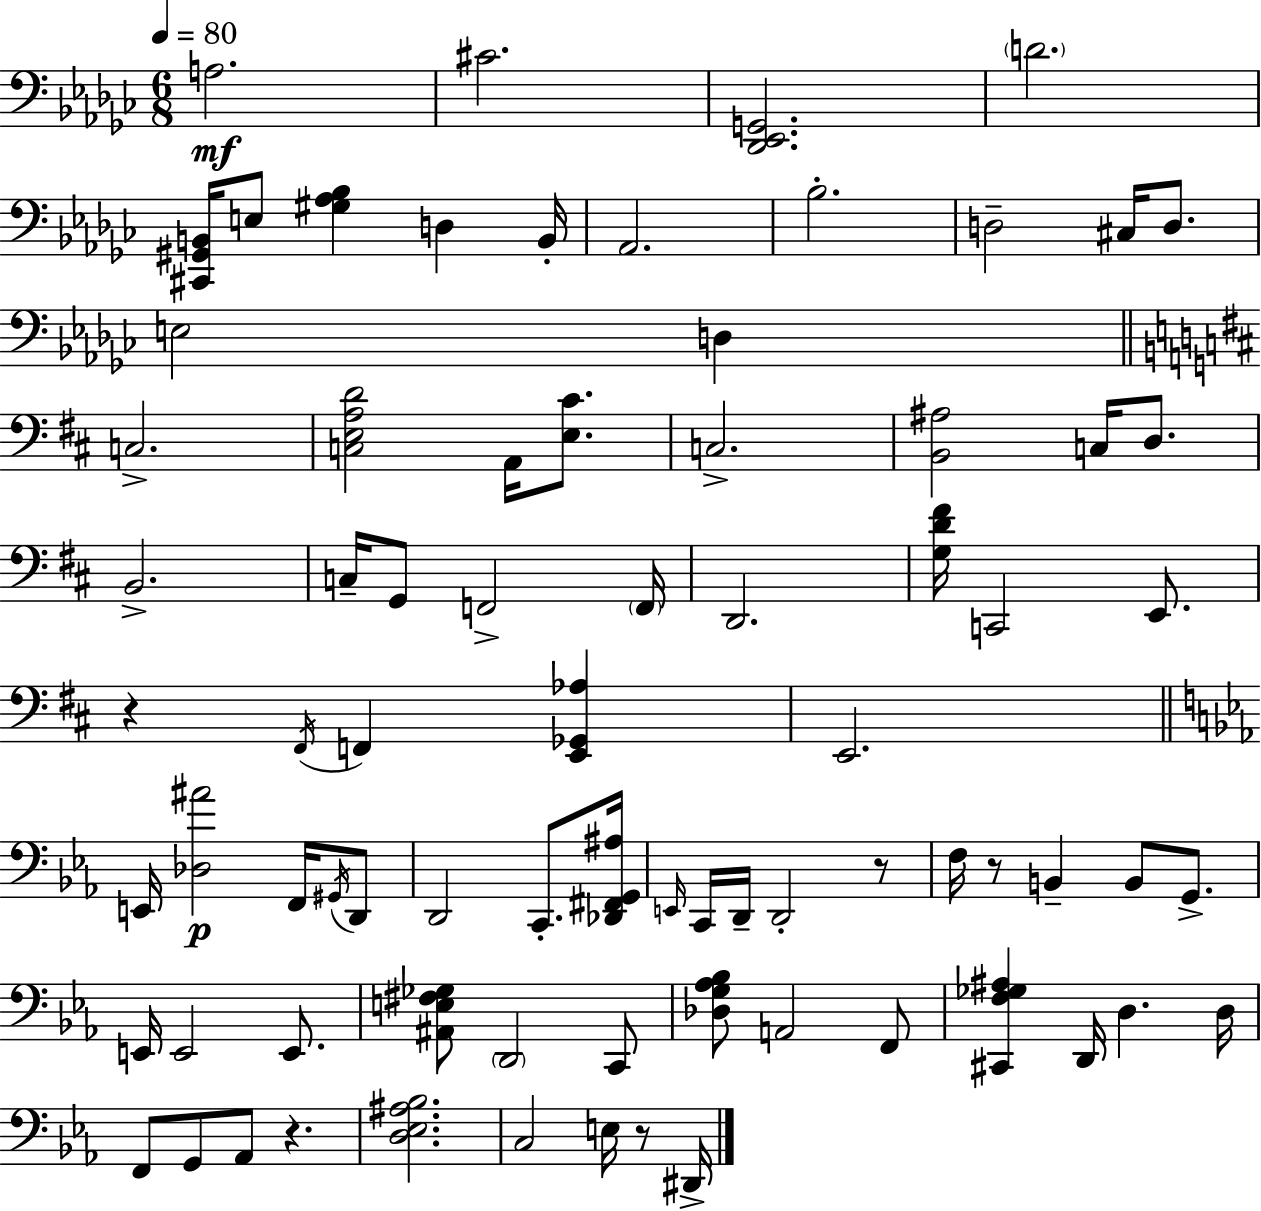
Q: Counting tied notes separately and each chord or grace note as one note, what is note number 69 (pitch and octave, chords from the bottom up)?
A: Ab2